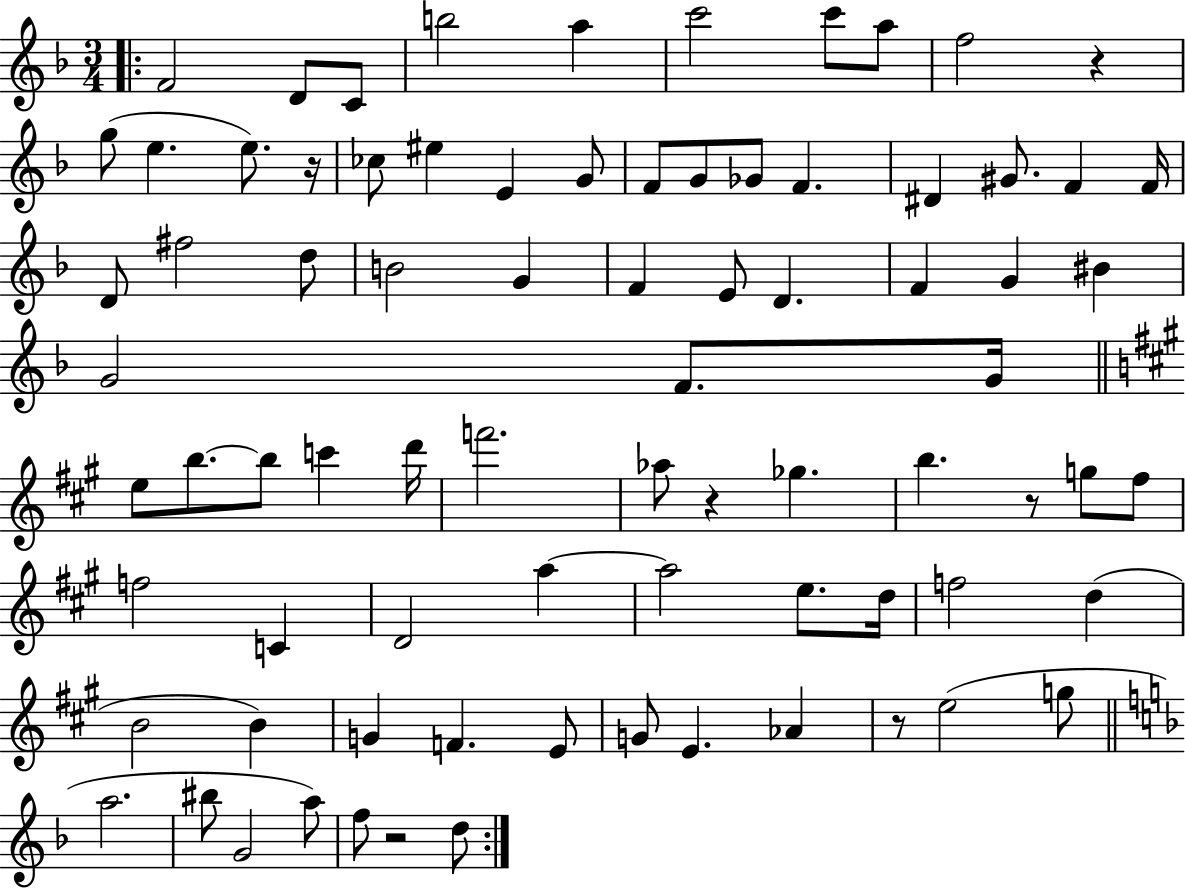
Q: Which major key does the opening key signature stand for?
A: F major